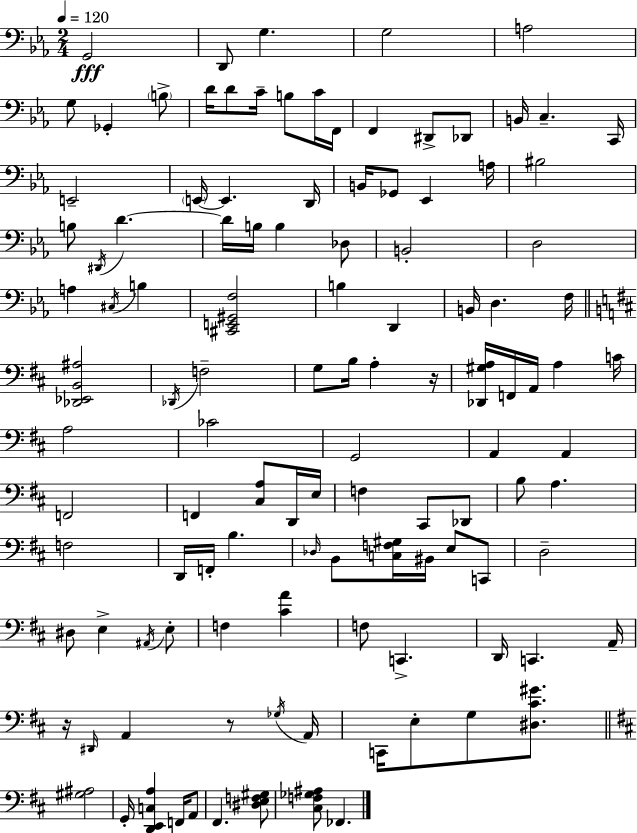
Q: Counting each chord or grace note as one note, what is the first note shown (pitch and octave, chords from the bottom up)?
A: G2